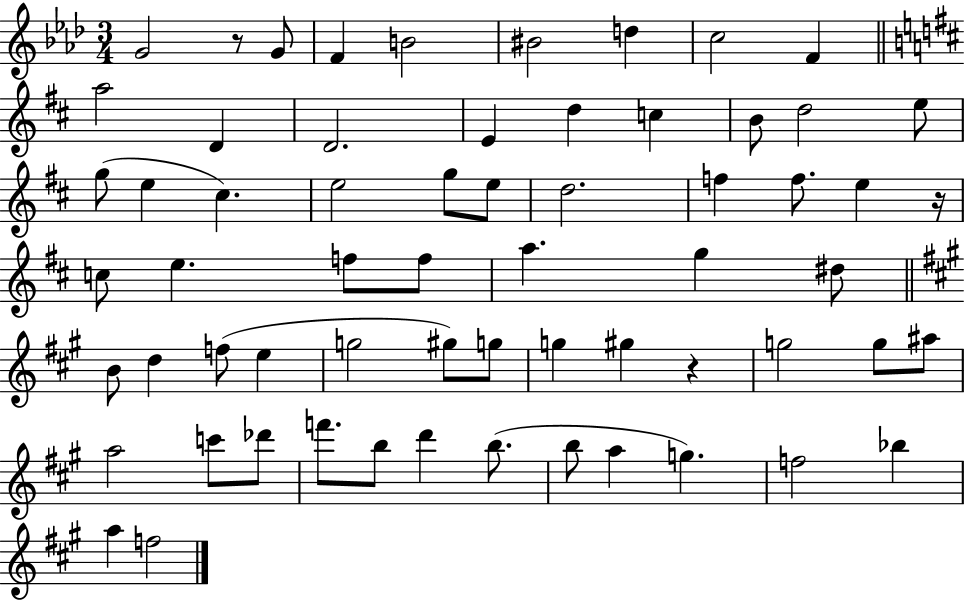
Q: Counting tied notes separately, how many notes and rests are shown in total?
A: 63